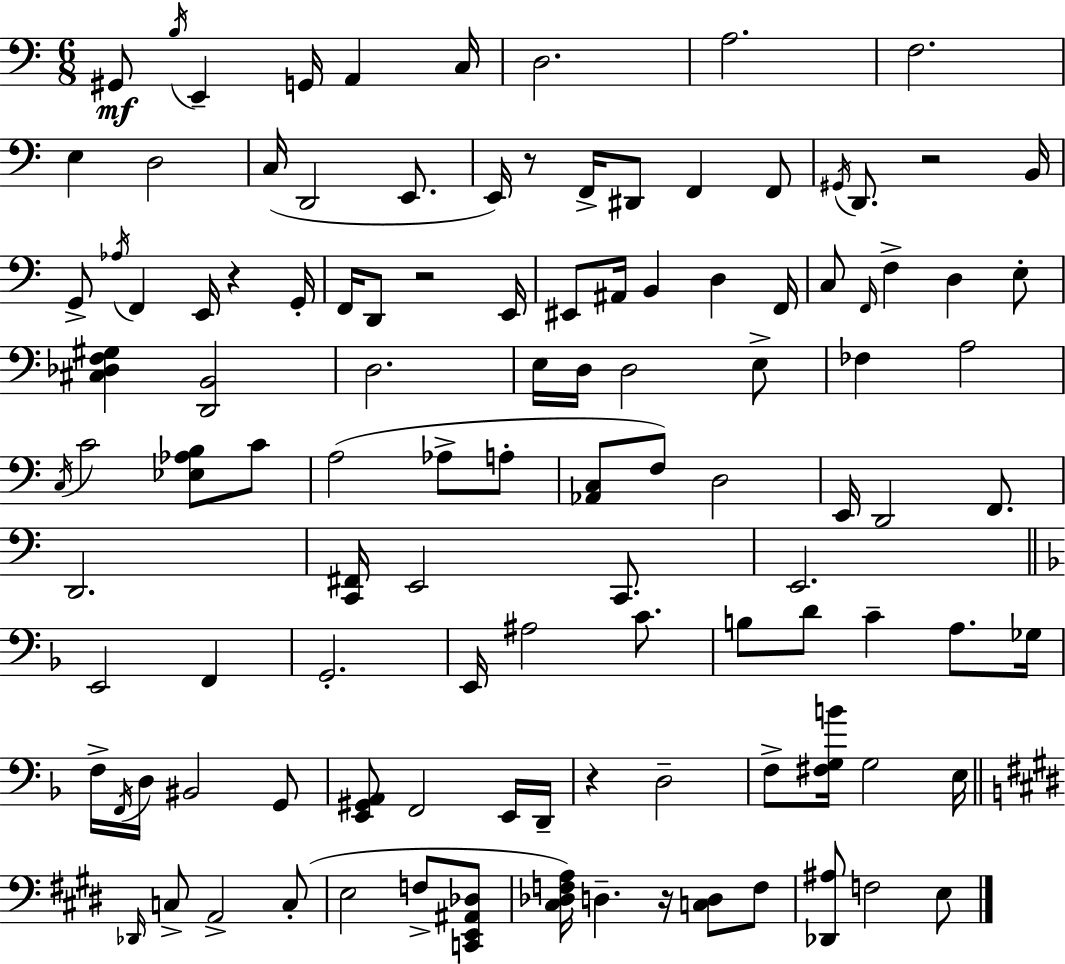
{
  \clef bass
  \numericTimeSignature
  \time 6/8
  \key a \minor
  gis,8\mf \acciaccatura { b16 } e,4-- g,16 a,4 c16 | d2. | a2. | f2. | \break e4 d2 | c16( d,2 e,8. | e,16) r8 f,16-> dis,8 f,4 f,8 | \acciaccatura { gis,16 } d,8. r2 b,16 | \break g,8-> \acciaccatura { aes16 } f,4 e,16 r4 g,16-. | f,16 d,8 r2 e,16 | eis,8 ais,16 b,4 d4 f,16 | c8 \grace { f,16 } f4-> d4 e8-. | \break <cis des f gis>4 <d, b,>2 | d2. | e16 d16 d2 e8-> | fes4 a2 | \break \acciaccatura { c16 } c'2 <ees aes b>8 c'8 | a2( aes8-> a8-. | <aes, c>8 f8) d2 | e,16 d,2 f,8. | \break d,2. | <c, fis,>16 e,2 c,8. | e,2. | \bar "||" \break \key d \minor e,2 f,4 | g,2.-. | e,16 ais2 c'8. | b8 d'8 c'4-- a8. ges16 | \break f16-> \acciaccatura { f,16 } d16 bis,2 g,8 | <e, gis, a,>8 f,2 e,16 d,16-- | r4 d2-- | f8-> <fis g b'>16 g2 e16 | \break \bar "||" \break \key e \major \grace { des,16 } c8-> a,2-> c8-.( | e2 f8-> <c, e, ais, des>8 | <cis des f a>16) d4.-- r16 <c d>8 f8 | <des, ais>8 f2 e8 | \break \bar "|."
}